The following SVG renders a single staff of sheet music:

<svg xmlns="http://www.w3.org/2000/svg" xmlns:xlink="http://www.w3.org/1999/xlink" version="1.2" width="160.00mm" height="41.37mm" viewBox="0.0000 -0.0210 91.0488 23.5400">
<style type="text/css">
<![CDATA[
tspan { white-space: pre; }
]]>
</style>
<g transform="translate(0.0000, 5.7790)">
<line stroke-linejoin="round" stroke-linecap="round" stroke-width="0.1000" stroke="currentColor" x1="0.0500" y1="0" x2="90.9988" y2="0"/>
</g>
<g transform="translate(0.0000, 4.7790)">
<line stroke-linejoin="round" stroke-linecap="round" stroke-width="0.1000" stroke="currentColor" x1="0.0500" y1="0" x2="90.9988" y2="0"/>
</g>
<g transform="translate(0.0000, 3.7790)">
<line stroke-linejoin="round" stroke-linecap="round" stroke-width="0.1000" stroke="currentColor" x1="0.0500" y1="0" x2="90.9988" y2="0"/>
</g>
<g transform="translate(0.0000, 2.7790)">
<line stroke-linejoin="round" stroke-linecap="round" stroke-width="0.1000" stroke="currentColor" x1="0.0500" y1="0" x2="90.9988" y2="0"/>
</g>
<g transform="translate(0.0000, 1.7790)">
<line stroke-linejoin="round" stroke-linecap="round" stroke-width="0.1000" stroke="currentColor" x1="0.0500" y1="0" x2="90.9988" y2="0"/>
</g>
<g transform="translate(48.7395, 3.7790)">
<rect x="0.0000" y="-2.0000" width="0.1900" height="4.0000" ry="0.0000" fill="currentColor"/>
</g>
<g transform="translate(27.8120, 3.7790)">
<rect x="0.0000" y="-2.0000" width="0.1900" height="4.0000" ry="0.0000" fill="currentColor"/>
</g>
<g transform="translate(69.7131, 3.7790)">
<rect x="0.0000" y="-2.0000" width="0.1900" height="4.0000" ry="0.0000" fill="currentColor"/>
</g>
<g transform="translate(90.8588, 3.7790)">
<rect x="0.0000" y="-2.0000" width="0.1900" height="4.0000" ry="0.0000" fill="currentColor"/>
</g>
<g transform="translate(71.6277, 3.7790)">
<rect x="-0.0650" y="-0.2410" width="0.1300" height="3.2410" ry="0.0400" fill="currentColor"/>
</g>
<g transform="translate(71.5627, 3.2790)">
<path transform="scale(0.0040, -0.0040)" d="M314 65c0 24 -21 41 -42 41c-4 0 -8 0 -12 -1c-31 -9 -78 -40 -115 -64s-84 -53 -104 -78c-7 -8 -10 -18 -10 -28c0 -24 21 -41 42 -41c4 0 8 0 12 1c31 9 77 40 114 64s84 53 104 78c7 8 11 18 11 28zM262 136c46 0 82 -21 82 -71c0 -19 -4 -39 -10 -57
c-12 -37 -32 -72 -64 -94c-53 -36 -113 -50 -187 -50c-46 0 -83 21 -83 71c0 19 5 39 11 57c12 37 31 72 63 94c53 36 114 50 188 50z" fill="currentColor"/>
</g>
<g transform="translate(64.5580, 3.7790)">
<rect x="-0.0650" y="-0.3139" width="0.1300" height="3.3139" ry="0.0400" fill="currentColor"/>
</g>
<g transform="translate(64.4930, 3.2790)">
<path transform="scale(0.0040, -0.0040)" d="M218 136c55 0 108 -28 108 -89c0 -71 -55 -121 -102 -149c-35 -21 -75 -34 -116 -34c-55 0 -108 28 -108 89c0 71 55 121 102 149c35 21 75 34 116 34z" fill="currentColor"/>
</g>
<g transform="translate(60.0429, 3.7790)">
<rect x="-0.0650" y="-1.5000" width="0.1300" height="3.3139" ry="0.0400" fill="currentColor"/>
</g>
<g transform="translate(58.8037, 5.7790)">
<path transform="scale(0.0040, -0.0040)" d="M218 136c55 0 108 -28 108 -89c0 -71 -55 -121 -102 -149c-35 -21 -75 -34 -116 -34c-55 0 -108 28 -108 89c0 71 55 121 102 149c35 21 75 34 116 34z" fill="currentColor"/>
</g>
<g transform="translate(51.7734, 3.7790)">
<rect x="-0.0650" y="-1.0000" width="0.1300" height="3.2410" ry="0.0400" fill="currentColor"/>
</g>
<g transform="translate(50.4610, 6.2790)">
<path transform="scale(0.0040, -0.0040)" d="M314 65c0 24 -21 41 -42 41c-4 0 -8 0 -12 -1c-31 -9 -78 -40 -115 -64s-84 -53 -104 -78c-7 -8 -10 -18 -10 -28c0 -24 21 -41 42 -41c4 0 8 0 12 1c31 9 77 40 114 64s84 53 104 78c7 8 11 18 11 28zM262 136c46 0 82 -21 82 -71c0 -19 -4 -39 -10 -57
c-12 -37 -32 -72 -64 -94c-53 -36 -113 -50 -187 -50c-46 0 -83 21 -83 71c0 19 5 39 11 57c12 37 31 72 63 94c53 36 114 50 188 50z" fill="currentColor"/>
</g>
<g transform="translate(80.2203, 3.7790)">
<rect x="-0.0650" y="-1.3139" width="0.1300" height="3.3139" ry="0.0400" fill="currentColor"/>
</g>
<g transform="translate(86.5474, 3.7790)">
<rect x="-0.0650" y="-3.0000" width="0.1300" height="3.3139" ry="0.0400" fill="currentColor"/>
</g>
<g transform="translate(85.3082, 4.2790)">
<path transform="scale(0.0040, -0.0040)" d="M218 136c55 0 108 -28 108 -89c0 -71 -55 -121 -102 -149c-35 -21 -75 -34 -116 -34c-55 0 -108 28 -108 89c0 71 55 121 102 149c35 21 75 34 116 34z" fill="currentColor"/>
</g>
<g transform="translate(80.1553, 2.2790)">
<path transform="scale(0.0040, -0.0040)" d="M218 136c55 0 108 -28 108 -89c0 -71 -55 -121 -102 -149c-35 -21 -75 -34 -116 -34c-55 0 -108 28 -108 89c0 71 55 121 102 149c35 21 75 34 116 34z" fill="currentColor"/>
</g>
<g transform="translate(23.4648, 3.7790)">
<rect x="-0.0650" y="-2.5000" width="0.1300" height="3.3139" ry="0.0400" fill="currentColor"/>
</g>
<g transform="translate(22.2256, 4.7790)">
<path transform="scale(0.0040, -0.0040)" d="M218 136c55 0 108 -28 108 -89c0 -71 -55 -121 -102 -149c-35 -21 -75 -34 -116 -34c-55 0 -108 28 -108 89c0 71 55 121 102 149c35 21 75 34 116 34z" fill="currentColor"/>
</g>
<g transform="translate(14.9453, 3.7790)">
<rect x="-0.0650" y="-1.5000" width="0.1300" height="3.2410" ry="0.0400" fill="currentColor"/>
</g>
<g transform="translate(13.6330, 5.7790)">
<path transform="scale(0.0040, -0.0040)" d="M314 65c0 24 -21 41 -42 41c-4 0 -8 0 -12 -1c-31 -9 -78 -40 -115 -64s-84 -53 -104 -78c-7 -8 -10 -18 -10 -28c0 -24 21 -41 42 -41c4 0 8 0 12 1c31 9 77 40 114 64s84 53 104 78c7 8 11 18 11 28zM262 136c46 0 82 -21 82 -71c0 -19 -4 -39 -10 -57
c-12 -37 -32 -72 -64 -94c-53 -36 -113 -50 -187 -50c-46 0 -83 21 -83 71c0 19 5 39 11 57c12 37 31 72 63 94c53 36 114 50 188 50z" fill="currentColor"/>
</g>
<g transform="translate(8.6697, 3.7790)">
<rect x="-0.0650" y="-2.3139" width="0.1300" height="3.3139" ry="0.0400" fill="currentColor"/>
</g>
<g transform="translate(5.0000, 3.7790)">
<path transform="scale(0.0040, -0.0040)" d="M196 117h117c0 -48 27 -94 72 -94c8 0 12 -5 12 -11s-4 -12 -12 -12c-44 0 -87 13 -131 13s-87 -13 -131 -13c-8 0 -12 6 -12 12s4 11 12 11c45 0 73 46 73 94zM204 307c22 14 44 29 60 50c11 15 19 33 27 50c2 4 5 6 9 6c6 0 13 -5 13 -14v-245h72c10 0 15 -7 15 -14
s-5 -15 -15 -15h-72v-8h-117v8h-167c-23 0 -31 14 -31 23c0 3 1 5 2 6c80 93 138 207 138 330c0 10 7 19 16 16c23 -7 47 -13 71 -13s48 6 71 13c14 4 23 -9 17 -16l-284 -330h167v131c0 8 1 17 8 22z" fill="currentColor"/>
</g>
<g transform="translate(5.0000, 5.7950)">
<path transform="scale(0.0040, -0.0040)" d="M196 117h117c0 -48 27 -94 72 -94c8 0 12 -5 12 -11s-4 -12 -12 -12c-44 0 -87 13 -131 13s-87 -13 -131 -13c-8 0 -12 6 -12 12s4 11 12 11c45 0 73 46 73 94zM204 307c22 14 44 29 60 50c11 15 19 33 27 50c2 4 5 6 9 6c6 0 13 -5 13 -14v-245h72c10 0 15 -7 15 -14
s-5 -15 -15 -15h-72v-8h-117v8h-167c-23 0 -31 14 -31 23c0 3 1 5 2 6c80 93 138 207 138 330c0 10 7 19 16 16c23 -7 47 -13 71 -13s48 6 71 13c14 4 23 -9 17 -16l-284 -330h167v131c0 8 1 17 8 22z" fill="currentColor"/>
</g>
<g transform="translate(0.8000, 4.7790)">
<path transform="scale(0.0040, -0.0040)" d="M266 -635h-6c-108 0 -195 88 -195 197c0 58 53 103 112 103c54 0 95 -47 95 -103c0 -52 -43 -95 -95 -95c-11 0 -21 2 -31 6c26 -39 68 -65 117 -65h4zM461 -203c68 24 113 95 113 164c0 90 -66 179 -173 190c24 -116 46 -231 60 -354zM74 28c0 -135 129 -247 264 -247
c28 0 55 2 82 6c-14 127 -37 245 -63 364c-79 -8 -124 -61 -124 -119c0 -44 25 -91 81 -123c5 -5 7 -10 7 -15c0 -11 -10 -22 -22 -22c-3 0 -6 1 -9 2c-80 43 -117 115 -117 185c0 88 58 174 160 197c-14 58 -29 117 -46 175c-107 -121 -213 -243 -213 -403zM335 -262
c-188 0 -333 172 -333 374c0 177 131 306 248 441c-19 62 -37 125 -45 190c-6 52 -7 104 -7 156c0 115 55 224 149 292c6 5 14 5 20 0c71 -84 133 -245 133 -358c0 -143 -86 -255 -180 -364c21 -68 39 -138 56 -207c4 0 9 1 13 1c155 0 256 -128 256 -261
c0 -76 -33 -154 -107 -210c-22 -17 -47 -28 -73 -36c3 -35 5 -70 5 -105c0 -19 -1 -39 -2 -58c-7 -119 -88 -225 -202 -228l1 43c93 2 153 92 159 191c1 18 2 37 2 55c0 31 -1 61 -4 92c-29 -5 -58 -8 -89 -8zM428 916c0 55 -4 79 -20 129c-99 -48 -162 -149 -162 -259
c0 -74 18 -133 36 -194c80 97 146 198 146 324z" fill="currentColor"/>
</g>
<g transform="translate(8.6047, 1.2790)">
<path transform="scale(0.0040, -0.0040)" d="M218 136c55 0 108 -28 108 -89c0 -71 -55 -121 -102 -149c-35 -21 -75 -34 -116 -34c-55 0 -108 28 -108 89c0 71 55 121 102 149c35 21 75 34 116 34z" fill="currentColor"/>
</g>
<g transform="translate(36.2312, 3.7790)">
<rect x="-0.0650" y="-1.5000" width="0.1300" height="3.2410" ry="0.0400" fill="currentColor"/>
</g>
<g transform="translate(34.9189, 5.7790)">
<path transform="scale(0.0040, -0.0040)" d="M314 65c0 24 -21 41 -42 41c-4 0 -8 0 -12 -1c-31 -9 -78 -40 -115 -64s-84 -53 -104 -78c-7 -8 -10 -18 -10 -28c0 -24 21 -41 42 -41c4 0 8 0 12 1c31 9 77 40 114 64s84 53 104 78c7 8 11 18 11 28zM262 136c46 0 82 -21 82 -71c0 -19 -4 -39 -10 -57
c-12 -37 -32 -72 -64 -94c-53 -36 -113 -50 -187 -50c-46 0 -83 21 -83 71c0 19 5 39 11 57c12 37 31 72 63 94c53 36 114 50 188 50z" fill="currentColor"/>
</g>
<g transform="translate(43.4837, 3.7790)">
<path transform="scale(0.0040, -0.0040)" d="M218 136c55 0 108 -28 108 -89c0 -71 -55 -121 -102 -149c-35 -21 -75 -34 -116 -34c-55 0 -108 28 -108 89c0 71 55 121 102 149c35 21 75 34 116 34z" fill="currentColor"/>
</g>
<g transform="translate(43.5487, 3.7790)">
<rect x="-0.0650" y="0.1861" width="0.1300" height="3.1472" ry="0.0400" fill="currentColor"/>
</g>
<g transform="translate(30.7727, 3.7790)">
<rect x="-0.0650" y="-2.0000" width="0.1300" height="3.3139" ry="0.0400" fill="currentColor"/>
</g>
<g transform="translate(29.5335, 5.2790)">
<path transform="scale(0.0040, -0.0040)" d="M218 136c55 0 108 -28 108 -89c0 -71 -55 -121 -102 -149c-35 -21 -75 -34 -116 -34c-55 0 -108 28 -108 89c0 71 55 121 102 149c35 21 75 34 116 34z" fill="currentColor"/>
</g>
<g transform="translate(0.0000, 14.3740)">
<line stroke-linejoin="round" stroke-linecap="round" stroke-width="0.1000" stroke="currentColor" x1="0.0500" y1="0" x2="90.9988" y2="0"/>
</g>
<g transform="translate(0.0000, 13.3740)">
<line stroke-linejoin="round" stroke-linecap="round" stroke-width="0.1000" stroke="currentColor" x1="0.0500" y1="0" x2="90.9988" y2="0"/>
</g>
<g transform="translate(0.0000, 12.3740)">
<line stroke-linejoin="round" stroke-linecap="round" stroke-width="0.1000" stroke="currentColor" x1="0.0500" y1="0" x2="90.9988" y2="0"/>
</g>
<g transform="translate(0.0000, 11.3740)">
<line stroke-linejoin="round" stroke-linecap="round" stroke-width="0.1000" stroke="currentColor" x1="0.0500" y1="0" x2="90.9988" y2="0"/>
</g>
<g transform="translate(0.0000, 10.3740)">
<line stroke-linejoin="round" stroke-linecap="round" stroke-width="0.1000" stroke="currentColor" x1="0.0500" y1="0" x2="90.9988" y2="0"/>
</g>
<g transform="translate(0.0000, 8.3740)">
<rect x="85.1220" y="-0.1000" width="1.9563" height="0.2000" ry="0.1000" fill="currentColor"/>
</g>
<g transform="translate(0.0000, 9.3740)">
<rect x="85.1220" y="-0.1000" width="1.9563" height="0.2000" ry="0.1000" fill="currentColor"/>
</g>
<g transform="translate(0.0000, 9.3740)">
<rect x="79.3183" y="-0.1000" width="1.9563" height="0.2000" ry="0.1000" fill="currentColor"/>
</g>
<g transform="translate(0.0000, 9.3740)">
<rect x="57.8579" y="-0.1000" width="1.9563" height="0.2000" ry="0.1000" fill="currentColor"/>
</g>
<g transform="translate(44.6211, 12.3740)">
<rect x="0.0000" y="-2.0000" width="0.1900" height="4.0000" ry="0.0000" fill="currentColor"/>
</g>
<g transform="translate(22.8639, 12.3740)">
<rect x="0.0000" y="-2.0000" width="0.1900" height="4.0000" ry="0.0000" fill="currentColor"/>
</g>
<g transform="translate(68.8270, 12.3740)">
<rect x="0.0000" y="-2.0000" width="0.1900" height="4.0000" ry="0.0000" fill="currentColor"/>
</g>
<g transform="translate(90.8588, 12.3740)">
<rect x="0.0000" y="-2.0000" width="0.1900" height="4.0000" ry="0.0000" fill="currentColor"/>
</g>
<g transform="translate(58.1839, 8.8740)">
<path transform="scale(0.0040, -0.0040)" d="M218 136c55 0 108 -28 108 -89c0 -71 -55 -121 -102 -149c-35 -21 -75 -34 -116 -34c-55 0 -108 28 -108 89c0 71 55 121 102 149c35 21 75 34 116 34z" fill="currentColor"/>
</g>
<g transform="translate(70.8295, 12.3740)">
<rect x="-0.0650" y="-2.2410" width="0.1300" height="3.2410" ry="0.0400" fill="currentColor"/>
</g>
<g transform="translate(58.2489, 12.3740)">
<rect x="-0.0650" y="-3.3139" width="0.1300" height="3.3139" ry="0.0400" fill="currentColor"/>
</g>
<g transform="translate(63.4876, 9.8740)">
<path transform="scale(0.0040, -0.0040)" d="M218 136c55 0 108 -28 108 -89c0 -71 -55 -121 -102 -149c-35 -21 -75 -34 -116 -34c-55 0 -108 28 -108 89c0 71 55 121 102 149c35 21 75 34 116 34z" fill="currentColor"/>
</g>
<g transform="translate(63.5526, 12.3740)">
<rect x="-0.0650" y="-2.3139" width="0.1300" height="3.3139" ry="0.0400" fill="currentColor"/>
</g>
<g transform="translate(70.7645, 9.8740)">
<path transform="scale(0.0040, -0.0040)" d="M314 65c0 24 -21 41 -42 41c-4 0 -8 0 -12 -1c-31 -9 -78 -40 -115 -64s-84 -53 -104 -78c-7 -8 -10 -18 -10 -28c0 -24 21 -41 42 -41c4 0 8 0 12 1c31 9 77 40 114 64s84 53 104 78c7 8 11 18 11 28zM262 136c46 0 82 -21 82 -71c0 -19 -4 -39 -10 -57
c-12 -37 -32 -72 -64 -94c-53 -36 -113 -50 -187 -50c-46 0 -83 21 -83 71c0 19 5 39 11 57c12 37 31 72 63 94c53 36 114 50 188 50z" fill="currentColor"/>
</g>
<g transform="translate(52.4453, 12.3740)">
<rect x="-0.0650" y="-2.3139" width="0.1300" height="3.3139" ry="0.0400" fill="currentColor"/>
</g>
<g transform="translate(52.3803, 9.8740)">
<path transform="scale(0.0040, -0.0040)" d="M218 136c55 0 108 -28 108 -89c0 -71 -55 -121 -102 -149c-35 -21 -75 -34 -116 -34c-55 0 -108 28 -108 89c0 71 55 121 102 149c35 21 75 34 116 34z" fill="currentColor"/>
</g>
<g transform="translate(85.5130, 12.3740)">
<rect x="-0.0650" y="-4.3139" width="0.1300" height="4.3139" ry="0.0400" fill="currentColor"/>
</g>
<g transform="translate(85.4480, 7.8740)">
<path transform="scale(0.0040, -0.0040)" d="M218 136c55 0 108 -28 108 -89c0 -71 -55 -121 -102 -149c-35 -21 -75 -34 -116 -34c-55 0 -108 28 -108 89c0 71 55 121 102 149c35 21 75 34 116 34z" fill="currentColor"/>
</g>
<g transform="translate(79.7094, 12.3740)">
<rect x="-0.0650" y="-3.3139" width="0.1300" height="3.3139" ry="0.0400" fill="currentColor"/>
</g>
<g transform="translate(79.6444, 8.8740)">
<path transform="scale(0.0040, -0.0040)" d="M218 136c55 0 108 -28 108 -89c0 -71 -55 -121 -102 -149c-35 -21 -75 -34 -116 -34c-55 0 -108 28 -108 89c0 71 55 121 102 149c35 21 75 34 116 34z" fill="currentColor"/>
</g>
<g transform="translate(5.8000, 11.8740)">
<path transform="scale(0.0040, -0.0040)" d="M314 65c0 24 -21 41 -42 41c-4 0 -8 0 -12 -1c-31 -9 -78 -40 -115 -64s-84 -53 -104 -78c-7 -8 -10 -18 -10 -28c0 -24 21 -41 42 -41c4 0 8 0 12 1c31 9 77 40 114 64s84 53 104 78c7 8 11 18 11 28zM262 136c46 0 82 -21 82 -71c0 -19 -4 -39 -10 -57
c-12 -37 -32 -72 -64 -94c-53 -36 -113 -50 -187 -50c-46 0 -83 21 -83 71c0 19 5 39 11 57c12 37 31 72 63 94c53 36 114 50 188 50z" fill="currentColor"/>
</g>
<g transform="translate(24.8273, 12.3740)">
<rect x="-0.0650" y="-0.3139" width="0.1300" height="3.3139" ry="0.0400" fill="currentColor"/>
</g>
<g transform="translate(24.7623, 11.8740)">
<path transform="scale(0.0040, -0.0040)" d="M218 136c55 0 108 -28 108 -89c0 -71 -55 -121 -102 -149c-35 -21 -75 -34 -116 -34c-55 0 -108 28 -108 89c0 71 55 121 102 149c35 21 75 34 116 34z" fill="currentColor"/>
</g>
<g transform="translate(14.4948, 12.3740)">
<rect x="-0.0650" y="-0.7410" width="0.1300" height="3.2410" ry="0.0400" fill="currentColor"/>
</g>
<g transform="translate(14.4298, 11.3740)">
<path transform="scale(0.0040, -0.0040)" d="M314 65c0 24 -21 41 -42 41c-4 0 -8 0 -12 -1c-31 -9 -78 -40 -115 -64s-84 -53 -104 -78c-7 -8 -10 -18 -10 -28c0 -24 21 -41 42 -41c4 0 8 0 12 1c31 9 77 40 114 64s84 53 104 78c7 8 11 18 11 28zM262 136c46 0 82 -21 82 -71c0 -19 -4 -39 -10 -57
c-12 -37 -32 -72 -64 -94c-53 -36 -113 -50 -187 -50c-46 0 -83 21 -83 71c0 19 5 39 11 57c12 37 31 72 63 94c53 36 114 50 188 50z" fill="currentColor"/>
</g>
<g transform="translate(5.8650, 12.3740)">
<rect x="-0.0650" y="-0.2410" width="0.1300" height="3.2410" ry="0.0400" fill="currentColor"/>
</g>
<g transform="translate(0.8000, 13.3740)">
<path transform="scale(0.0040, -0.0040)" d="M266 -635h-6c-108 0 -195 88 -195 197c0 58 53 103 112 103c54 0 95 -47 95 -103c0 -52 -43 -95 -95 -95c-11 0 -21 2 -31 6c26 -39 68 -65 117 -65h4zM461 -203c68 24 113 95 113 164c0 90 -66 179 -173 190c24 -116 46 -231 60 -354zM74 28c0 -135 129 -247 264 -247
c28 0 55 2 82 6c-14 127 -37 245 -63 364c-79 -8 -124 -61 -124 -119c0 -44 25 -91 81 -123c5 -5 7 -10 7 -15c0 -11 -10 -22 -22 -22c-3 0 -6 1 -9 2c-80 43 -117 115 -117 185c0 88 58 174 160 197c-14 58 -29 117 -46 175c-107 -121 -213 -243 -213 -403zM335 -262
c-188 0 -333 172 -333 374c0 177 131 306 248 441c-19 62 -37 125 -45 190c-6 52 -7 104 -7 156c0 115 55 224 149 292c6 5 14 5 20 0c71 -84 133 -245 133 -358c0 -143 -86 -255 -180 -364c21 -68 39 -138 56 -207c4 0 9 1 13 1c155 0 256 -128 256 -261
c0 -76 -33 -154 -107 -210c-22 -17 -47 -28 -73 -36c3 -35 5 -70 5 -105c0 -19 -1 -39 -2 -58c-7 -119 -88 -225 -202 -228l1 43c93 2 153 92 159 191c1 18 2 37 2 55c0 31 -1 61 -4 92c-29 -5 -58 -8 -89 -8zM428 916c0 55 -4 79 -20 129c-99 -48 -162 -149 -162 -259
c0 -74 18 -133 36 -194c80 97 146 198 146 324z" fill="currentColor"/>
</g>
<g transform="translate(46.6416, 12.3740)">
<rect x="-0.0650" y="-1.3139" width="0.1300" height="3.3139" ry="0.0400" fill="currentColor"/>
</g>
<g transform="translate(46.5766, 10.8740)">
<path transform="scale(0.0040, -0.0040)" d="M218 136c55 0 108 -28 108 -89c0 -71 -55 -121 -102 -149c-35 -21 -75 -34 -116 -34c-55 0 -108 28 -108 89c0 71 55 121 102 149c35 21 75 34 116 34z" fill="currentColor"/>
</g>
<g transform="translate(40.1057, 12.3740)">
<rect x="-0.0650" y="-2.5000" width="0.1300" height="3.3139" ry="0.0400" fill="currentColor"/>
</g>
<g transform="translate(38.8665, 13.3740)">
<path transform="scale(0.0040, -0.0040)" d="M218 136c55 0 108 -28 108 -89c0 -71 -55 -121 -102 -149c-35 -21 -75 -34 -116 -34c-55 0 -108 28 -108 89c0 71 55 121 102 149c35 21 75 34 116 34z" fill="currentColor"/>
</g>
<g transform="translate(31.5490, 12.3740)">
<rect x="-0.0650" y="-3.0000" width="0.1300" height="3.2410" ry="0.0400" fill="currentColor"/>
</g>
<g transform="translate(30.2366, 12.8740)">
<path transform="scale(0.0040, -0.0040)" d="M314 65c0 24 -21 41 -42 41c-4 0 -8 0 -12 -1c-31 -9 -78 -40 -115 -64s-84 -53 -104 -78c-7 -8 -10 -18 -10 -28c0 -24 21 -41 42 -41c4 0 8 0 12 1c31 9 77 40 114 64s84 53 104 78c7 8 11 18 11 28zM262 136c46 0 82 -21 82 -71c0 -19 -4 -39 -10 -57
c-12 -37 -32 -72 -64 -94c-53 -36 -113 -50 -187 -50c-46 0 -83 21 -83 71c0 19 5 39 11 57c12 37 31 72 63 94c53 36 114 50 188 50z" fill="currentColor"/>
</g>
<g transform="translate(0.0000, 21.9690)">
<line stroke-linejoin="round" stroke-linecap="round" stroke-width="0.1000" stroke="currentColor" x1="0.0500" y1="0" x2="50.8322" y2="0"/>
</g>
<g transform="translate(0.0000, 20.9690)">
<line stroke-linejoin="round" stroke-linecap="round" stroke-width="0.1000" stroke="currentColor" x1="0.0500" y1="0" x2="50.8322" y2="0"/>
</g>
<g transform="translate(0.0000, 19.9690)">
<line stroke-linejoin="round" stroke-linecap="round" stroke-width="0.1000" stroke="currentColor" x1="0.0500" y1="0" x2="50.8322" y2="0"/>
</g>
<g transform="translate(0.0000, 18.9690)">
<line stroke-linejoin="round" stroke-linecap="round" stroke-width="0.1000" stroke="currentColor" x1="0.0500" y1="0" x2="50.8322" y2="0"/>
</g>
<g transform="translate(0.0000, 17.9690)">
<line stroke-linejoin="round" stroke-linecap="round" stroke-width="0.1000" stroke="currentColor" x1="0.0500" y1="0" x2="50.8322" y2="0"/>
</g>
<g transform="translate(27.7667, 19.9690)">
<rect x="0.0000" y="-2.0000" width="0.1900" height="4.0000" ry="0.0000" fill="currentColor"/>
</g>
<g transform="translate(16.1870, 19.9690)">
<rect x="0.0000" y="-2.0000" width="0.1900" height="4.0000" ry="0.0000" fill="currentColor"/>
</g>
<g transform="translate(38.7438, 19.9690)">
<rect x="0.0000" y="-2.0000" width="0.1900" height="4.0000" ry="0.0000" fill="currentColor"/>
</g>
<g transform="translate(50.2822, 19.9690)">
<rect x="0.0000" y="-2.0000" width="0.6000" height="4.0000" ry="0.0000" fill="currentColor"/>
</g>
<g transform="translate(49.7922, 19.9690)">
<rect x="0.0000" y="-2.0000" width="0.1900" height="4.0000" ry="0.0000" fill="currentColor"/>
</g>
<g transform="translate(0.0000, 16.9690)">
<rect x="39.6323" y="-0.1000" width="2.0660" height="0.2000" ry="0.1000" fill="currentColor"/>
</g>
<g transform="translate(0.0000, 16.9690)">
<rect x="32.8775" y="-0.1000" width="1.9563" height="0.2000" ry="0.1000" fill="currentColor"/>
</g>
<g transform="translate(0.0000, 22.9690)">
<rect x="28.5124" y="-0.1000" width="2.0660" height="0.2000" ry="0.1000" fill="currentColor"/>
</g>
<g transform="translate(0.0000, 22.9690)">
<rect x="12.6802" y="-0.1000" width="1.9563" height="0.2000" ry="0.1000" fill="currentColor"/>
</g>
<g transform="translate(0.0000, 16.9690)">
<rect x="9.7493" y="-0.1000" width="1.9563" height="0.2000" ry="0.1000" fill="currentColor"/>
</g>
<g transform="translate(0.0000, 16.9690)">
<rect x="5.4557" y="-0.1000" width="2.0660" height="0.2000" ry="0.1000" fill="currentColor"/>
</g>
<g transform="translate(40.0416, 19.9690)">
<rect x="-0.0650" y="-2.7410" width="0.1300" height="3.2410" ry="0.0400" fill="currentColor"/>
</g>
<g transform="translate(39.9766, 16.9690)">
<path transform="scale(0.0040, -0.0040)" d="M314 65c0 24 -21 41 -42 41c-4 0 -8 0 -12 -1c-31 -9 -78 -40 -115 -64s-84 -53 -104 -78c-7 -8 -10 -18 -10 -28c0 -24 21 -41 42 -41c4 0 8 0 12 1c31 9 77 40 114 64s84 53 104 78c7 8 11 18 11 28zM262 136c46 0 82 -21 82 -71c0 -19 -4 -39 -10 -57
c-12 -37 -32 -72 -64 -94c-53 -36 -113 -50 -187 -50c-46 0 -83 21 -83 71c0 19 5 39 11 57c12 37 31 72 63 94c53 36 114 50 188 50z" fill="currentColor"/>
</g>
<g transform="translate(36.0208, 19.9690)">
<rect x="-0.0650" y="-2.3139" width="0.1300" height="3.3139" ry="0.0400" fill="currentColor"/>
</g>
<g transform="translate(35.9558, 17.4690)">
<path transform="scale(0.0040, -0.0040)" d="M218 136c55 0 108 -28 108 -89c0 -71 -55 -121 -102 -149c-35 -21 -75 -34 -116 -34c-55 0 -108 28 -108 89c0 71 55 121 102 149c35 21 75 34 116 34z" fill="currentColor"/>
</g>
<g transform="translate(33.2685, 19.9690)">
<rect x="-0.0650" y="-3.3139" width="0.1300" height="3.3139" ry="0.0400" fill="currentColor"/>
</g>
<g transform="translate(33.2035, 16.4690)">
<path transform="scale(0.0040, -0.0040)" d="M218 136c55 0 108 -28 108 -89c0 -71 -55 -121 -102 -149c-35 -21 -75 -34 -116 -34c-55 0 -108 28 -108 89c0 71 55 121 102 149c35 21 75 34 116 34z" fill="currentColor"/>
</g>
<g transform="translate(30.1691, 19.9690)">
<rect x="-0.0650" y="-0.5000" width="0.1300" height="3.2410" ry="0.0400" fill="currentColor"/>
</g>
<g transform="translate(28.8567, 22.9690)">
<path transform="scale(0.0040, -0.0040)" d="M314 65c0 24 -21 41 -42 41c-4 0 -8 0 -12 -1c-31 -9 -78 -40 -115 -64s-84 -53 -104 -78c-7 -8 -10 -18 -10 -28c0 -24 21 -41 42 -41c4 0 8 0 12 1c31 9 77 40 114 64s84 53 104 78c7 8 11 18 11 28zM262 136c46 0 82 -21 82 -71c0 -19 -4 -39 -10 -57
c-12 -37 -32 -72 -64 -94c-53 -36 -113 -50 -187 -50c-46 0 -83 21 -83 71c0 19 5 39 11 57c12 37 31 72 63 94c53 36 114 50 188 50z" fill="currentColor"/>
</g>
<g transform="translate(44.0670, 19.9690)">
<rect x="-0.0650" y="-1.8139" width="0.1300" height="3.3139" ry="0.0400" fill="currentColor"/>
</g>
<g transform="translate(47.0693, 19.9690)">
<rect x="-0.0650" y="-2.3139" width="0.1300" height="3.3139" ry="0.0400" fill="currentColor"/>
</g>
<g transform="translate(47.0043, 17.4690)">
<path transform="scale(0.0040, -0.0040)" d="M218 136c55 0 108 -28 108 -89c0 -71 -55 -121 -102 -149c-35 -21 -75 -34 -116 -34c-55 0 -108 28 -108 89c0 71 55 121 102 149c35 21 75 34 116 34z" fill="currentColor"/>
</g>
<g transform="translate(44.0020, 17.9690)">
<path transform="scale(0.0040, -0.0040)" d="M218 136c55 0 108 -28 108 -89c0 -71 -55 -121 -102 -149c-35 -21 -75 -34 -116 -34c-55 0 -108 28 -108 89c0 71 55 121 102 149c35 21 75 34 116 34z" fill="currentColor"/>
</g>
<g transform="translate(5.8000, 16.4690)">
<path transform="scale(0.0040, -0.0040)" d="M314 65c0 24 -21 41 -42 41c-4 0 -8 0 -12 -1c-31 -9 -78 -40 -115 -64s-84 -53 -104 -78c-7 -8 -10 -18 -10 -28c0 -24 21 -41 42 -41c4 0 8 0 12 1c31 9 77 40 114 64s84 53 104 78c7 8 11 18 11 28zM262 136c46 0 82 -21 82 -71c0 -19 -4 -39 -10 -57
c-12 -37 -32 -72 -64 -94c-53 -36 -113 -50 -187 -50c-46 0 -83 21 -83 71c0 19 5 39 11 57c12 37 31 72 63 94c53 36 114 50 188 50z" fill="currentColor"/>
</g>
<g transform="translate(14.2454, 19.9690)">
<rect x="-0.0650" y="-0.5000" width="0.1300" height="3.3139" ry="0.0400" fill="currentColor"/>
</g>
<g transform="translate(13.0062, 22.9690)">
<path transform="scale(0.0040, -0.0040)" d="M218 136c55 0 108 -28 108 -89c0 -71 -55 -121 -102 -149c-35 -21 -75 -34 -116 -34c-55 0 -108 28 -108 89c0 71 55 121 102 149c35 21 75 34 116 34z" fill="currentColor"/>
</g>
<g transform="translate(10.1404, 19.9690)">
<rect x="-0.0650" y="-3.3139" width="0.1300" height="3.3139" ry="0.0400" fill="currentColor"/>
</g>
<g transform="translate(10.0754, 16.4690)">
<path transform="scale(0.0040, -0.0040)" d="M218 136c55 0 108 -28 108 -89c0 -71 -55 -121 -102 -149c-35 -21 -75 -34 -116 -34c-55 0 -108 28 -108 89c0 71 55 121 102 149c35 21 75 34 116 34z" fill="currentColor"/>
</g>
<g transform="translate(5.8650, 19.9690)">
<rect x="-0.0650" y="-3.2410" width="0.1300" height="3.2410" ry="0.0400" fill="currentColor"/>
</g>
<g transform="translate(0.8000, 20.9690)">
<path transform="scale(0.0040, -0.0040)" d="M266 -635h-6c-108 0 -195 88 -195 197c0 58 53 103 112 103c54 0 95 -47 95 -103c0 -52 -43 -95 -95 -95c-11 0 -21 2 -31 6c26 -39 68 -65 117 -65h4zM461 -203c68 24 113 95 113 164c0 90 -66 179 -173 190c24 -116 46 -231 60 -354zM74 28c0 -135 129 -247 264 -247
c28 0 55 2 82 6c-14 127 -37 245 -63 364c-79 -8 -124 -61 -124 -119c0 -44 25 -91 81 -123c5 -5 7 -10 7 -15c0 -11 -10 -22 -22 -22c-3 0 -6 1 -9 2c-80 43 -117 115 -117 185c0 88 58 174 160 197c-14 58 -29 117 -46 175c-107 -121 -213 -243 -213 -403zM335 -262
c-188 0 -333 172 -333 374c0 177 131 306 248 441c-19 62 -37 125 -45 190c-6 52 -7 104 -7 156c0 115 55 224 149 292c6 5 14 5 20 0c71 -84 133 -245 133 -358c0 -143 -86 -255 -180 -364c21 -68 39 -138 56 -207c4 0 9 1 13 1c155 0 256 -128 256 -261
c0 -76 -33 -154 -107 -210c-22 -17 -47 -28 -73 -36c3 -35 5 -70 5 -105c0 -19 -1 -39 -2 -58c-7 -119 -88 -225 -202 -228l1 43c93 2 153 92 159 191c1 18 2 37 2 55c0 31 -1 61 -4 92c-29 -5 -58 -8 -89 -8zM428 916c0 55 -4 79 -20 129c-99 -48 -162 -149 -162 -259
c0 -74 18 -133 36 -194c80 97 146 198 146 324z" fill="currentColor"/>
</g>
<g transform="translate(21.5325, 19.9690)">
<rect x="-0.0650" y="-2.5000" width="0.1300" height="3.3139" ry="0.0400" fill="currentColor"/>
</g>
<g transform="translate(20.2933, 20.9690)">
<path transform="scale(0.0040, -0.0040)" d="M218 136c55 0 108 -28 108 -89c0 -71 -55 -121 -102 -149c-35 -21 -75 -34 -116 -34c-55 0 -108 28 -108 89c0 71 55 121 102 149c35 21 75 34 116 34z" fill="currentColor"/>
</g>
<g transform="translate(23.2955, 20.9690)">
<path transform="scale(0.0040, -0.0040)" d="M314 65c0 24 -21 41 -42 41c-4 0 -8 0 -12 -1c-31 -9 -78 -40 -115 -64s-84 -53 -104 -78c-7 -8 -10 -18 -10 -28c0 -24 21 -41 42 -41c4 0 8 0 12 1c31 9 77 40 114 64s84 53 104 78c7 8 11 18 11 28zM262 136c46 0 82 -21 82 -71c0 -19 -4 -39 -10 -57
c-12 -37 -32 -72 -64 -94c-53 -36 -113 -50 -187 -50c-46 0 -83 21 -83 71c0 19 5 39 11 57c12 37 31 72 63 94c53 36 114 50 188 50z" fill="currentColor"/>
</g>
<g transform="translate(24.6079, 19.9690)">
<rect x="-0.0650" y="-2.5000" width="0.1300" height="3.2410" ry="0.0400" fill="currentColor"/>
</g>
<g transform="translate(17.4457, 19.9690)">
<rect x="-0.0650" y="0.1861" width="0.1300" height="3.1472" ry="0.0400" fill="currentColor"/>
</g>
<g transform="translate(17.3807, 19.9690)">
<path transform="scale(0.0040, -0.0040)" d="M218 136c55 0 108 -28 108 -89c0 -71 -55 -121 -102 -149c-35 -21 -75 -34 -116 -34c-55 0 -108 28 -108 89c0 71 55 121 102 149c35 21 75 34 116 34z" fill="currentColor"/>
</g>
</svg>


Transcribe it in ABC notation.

X:1
T:
M:4/4
L:1/8
K:C
g2 E4 G2 | F2 E4 B2 | D4 E2 c2 | c4 e2 A2 |
c4 d4 | c2 A4 G2 | e2 g2 b2 g2 | g4 b2 d'2 |
b4 b2 C2 | B2 G2 G4 | C4 b2 g2 | a4 f2 g2 |]